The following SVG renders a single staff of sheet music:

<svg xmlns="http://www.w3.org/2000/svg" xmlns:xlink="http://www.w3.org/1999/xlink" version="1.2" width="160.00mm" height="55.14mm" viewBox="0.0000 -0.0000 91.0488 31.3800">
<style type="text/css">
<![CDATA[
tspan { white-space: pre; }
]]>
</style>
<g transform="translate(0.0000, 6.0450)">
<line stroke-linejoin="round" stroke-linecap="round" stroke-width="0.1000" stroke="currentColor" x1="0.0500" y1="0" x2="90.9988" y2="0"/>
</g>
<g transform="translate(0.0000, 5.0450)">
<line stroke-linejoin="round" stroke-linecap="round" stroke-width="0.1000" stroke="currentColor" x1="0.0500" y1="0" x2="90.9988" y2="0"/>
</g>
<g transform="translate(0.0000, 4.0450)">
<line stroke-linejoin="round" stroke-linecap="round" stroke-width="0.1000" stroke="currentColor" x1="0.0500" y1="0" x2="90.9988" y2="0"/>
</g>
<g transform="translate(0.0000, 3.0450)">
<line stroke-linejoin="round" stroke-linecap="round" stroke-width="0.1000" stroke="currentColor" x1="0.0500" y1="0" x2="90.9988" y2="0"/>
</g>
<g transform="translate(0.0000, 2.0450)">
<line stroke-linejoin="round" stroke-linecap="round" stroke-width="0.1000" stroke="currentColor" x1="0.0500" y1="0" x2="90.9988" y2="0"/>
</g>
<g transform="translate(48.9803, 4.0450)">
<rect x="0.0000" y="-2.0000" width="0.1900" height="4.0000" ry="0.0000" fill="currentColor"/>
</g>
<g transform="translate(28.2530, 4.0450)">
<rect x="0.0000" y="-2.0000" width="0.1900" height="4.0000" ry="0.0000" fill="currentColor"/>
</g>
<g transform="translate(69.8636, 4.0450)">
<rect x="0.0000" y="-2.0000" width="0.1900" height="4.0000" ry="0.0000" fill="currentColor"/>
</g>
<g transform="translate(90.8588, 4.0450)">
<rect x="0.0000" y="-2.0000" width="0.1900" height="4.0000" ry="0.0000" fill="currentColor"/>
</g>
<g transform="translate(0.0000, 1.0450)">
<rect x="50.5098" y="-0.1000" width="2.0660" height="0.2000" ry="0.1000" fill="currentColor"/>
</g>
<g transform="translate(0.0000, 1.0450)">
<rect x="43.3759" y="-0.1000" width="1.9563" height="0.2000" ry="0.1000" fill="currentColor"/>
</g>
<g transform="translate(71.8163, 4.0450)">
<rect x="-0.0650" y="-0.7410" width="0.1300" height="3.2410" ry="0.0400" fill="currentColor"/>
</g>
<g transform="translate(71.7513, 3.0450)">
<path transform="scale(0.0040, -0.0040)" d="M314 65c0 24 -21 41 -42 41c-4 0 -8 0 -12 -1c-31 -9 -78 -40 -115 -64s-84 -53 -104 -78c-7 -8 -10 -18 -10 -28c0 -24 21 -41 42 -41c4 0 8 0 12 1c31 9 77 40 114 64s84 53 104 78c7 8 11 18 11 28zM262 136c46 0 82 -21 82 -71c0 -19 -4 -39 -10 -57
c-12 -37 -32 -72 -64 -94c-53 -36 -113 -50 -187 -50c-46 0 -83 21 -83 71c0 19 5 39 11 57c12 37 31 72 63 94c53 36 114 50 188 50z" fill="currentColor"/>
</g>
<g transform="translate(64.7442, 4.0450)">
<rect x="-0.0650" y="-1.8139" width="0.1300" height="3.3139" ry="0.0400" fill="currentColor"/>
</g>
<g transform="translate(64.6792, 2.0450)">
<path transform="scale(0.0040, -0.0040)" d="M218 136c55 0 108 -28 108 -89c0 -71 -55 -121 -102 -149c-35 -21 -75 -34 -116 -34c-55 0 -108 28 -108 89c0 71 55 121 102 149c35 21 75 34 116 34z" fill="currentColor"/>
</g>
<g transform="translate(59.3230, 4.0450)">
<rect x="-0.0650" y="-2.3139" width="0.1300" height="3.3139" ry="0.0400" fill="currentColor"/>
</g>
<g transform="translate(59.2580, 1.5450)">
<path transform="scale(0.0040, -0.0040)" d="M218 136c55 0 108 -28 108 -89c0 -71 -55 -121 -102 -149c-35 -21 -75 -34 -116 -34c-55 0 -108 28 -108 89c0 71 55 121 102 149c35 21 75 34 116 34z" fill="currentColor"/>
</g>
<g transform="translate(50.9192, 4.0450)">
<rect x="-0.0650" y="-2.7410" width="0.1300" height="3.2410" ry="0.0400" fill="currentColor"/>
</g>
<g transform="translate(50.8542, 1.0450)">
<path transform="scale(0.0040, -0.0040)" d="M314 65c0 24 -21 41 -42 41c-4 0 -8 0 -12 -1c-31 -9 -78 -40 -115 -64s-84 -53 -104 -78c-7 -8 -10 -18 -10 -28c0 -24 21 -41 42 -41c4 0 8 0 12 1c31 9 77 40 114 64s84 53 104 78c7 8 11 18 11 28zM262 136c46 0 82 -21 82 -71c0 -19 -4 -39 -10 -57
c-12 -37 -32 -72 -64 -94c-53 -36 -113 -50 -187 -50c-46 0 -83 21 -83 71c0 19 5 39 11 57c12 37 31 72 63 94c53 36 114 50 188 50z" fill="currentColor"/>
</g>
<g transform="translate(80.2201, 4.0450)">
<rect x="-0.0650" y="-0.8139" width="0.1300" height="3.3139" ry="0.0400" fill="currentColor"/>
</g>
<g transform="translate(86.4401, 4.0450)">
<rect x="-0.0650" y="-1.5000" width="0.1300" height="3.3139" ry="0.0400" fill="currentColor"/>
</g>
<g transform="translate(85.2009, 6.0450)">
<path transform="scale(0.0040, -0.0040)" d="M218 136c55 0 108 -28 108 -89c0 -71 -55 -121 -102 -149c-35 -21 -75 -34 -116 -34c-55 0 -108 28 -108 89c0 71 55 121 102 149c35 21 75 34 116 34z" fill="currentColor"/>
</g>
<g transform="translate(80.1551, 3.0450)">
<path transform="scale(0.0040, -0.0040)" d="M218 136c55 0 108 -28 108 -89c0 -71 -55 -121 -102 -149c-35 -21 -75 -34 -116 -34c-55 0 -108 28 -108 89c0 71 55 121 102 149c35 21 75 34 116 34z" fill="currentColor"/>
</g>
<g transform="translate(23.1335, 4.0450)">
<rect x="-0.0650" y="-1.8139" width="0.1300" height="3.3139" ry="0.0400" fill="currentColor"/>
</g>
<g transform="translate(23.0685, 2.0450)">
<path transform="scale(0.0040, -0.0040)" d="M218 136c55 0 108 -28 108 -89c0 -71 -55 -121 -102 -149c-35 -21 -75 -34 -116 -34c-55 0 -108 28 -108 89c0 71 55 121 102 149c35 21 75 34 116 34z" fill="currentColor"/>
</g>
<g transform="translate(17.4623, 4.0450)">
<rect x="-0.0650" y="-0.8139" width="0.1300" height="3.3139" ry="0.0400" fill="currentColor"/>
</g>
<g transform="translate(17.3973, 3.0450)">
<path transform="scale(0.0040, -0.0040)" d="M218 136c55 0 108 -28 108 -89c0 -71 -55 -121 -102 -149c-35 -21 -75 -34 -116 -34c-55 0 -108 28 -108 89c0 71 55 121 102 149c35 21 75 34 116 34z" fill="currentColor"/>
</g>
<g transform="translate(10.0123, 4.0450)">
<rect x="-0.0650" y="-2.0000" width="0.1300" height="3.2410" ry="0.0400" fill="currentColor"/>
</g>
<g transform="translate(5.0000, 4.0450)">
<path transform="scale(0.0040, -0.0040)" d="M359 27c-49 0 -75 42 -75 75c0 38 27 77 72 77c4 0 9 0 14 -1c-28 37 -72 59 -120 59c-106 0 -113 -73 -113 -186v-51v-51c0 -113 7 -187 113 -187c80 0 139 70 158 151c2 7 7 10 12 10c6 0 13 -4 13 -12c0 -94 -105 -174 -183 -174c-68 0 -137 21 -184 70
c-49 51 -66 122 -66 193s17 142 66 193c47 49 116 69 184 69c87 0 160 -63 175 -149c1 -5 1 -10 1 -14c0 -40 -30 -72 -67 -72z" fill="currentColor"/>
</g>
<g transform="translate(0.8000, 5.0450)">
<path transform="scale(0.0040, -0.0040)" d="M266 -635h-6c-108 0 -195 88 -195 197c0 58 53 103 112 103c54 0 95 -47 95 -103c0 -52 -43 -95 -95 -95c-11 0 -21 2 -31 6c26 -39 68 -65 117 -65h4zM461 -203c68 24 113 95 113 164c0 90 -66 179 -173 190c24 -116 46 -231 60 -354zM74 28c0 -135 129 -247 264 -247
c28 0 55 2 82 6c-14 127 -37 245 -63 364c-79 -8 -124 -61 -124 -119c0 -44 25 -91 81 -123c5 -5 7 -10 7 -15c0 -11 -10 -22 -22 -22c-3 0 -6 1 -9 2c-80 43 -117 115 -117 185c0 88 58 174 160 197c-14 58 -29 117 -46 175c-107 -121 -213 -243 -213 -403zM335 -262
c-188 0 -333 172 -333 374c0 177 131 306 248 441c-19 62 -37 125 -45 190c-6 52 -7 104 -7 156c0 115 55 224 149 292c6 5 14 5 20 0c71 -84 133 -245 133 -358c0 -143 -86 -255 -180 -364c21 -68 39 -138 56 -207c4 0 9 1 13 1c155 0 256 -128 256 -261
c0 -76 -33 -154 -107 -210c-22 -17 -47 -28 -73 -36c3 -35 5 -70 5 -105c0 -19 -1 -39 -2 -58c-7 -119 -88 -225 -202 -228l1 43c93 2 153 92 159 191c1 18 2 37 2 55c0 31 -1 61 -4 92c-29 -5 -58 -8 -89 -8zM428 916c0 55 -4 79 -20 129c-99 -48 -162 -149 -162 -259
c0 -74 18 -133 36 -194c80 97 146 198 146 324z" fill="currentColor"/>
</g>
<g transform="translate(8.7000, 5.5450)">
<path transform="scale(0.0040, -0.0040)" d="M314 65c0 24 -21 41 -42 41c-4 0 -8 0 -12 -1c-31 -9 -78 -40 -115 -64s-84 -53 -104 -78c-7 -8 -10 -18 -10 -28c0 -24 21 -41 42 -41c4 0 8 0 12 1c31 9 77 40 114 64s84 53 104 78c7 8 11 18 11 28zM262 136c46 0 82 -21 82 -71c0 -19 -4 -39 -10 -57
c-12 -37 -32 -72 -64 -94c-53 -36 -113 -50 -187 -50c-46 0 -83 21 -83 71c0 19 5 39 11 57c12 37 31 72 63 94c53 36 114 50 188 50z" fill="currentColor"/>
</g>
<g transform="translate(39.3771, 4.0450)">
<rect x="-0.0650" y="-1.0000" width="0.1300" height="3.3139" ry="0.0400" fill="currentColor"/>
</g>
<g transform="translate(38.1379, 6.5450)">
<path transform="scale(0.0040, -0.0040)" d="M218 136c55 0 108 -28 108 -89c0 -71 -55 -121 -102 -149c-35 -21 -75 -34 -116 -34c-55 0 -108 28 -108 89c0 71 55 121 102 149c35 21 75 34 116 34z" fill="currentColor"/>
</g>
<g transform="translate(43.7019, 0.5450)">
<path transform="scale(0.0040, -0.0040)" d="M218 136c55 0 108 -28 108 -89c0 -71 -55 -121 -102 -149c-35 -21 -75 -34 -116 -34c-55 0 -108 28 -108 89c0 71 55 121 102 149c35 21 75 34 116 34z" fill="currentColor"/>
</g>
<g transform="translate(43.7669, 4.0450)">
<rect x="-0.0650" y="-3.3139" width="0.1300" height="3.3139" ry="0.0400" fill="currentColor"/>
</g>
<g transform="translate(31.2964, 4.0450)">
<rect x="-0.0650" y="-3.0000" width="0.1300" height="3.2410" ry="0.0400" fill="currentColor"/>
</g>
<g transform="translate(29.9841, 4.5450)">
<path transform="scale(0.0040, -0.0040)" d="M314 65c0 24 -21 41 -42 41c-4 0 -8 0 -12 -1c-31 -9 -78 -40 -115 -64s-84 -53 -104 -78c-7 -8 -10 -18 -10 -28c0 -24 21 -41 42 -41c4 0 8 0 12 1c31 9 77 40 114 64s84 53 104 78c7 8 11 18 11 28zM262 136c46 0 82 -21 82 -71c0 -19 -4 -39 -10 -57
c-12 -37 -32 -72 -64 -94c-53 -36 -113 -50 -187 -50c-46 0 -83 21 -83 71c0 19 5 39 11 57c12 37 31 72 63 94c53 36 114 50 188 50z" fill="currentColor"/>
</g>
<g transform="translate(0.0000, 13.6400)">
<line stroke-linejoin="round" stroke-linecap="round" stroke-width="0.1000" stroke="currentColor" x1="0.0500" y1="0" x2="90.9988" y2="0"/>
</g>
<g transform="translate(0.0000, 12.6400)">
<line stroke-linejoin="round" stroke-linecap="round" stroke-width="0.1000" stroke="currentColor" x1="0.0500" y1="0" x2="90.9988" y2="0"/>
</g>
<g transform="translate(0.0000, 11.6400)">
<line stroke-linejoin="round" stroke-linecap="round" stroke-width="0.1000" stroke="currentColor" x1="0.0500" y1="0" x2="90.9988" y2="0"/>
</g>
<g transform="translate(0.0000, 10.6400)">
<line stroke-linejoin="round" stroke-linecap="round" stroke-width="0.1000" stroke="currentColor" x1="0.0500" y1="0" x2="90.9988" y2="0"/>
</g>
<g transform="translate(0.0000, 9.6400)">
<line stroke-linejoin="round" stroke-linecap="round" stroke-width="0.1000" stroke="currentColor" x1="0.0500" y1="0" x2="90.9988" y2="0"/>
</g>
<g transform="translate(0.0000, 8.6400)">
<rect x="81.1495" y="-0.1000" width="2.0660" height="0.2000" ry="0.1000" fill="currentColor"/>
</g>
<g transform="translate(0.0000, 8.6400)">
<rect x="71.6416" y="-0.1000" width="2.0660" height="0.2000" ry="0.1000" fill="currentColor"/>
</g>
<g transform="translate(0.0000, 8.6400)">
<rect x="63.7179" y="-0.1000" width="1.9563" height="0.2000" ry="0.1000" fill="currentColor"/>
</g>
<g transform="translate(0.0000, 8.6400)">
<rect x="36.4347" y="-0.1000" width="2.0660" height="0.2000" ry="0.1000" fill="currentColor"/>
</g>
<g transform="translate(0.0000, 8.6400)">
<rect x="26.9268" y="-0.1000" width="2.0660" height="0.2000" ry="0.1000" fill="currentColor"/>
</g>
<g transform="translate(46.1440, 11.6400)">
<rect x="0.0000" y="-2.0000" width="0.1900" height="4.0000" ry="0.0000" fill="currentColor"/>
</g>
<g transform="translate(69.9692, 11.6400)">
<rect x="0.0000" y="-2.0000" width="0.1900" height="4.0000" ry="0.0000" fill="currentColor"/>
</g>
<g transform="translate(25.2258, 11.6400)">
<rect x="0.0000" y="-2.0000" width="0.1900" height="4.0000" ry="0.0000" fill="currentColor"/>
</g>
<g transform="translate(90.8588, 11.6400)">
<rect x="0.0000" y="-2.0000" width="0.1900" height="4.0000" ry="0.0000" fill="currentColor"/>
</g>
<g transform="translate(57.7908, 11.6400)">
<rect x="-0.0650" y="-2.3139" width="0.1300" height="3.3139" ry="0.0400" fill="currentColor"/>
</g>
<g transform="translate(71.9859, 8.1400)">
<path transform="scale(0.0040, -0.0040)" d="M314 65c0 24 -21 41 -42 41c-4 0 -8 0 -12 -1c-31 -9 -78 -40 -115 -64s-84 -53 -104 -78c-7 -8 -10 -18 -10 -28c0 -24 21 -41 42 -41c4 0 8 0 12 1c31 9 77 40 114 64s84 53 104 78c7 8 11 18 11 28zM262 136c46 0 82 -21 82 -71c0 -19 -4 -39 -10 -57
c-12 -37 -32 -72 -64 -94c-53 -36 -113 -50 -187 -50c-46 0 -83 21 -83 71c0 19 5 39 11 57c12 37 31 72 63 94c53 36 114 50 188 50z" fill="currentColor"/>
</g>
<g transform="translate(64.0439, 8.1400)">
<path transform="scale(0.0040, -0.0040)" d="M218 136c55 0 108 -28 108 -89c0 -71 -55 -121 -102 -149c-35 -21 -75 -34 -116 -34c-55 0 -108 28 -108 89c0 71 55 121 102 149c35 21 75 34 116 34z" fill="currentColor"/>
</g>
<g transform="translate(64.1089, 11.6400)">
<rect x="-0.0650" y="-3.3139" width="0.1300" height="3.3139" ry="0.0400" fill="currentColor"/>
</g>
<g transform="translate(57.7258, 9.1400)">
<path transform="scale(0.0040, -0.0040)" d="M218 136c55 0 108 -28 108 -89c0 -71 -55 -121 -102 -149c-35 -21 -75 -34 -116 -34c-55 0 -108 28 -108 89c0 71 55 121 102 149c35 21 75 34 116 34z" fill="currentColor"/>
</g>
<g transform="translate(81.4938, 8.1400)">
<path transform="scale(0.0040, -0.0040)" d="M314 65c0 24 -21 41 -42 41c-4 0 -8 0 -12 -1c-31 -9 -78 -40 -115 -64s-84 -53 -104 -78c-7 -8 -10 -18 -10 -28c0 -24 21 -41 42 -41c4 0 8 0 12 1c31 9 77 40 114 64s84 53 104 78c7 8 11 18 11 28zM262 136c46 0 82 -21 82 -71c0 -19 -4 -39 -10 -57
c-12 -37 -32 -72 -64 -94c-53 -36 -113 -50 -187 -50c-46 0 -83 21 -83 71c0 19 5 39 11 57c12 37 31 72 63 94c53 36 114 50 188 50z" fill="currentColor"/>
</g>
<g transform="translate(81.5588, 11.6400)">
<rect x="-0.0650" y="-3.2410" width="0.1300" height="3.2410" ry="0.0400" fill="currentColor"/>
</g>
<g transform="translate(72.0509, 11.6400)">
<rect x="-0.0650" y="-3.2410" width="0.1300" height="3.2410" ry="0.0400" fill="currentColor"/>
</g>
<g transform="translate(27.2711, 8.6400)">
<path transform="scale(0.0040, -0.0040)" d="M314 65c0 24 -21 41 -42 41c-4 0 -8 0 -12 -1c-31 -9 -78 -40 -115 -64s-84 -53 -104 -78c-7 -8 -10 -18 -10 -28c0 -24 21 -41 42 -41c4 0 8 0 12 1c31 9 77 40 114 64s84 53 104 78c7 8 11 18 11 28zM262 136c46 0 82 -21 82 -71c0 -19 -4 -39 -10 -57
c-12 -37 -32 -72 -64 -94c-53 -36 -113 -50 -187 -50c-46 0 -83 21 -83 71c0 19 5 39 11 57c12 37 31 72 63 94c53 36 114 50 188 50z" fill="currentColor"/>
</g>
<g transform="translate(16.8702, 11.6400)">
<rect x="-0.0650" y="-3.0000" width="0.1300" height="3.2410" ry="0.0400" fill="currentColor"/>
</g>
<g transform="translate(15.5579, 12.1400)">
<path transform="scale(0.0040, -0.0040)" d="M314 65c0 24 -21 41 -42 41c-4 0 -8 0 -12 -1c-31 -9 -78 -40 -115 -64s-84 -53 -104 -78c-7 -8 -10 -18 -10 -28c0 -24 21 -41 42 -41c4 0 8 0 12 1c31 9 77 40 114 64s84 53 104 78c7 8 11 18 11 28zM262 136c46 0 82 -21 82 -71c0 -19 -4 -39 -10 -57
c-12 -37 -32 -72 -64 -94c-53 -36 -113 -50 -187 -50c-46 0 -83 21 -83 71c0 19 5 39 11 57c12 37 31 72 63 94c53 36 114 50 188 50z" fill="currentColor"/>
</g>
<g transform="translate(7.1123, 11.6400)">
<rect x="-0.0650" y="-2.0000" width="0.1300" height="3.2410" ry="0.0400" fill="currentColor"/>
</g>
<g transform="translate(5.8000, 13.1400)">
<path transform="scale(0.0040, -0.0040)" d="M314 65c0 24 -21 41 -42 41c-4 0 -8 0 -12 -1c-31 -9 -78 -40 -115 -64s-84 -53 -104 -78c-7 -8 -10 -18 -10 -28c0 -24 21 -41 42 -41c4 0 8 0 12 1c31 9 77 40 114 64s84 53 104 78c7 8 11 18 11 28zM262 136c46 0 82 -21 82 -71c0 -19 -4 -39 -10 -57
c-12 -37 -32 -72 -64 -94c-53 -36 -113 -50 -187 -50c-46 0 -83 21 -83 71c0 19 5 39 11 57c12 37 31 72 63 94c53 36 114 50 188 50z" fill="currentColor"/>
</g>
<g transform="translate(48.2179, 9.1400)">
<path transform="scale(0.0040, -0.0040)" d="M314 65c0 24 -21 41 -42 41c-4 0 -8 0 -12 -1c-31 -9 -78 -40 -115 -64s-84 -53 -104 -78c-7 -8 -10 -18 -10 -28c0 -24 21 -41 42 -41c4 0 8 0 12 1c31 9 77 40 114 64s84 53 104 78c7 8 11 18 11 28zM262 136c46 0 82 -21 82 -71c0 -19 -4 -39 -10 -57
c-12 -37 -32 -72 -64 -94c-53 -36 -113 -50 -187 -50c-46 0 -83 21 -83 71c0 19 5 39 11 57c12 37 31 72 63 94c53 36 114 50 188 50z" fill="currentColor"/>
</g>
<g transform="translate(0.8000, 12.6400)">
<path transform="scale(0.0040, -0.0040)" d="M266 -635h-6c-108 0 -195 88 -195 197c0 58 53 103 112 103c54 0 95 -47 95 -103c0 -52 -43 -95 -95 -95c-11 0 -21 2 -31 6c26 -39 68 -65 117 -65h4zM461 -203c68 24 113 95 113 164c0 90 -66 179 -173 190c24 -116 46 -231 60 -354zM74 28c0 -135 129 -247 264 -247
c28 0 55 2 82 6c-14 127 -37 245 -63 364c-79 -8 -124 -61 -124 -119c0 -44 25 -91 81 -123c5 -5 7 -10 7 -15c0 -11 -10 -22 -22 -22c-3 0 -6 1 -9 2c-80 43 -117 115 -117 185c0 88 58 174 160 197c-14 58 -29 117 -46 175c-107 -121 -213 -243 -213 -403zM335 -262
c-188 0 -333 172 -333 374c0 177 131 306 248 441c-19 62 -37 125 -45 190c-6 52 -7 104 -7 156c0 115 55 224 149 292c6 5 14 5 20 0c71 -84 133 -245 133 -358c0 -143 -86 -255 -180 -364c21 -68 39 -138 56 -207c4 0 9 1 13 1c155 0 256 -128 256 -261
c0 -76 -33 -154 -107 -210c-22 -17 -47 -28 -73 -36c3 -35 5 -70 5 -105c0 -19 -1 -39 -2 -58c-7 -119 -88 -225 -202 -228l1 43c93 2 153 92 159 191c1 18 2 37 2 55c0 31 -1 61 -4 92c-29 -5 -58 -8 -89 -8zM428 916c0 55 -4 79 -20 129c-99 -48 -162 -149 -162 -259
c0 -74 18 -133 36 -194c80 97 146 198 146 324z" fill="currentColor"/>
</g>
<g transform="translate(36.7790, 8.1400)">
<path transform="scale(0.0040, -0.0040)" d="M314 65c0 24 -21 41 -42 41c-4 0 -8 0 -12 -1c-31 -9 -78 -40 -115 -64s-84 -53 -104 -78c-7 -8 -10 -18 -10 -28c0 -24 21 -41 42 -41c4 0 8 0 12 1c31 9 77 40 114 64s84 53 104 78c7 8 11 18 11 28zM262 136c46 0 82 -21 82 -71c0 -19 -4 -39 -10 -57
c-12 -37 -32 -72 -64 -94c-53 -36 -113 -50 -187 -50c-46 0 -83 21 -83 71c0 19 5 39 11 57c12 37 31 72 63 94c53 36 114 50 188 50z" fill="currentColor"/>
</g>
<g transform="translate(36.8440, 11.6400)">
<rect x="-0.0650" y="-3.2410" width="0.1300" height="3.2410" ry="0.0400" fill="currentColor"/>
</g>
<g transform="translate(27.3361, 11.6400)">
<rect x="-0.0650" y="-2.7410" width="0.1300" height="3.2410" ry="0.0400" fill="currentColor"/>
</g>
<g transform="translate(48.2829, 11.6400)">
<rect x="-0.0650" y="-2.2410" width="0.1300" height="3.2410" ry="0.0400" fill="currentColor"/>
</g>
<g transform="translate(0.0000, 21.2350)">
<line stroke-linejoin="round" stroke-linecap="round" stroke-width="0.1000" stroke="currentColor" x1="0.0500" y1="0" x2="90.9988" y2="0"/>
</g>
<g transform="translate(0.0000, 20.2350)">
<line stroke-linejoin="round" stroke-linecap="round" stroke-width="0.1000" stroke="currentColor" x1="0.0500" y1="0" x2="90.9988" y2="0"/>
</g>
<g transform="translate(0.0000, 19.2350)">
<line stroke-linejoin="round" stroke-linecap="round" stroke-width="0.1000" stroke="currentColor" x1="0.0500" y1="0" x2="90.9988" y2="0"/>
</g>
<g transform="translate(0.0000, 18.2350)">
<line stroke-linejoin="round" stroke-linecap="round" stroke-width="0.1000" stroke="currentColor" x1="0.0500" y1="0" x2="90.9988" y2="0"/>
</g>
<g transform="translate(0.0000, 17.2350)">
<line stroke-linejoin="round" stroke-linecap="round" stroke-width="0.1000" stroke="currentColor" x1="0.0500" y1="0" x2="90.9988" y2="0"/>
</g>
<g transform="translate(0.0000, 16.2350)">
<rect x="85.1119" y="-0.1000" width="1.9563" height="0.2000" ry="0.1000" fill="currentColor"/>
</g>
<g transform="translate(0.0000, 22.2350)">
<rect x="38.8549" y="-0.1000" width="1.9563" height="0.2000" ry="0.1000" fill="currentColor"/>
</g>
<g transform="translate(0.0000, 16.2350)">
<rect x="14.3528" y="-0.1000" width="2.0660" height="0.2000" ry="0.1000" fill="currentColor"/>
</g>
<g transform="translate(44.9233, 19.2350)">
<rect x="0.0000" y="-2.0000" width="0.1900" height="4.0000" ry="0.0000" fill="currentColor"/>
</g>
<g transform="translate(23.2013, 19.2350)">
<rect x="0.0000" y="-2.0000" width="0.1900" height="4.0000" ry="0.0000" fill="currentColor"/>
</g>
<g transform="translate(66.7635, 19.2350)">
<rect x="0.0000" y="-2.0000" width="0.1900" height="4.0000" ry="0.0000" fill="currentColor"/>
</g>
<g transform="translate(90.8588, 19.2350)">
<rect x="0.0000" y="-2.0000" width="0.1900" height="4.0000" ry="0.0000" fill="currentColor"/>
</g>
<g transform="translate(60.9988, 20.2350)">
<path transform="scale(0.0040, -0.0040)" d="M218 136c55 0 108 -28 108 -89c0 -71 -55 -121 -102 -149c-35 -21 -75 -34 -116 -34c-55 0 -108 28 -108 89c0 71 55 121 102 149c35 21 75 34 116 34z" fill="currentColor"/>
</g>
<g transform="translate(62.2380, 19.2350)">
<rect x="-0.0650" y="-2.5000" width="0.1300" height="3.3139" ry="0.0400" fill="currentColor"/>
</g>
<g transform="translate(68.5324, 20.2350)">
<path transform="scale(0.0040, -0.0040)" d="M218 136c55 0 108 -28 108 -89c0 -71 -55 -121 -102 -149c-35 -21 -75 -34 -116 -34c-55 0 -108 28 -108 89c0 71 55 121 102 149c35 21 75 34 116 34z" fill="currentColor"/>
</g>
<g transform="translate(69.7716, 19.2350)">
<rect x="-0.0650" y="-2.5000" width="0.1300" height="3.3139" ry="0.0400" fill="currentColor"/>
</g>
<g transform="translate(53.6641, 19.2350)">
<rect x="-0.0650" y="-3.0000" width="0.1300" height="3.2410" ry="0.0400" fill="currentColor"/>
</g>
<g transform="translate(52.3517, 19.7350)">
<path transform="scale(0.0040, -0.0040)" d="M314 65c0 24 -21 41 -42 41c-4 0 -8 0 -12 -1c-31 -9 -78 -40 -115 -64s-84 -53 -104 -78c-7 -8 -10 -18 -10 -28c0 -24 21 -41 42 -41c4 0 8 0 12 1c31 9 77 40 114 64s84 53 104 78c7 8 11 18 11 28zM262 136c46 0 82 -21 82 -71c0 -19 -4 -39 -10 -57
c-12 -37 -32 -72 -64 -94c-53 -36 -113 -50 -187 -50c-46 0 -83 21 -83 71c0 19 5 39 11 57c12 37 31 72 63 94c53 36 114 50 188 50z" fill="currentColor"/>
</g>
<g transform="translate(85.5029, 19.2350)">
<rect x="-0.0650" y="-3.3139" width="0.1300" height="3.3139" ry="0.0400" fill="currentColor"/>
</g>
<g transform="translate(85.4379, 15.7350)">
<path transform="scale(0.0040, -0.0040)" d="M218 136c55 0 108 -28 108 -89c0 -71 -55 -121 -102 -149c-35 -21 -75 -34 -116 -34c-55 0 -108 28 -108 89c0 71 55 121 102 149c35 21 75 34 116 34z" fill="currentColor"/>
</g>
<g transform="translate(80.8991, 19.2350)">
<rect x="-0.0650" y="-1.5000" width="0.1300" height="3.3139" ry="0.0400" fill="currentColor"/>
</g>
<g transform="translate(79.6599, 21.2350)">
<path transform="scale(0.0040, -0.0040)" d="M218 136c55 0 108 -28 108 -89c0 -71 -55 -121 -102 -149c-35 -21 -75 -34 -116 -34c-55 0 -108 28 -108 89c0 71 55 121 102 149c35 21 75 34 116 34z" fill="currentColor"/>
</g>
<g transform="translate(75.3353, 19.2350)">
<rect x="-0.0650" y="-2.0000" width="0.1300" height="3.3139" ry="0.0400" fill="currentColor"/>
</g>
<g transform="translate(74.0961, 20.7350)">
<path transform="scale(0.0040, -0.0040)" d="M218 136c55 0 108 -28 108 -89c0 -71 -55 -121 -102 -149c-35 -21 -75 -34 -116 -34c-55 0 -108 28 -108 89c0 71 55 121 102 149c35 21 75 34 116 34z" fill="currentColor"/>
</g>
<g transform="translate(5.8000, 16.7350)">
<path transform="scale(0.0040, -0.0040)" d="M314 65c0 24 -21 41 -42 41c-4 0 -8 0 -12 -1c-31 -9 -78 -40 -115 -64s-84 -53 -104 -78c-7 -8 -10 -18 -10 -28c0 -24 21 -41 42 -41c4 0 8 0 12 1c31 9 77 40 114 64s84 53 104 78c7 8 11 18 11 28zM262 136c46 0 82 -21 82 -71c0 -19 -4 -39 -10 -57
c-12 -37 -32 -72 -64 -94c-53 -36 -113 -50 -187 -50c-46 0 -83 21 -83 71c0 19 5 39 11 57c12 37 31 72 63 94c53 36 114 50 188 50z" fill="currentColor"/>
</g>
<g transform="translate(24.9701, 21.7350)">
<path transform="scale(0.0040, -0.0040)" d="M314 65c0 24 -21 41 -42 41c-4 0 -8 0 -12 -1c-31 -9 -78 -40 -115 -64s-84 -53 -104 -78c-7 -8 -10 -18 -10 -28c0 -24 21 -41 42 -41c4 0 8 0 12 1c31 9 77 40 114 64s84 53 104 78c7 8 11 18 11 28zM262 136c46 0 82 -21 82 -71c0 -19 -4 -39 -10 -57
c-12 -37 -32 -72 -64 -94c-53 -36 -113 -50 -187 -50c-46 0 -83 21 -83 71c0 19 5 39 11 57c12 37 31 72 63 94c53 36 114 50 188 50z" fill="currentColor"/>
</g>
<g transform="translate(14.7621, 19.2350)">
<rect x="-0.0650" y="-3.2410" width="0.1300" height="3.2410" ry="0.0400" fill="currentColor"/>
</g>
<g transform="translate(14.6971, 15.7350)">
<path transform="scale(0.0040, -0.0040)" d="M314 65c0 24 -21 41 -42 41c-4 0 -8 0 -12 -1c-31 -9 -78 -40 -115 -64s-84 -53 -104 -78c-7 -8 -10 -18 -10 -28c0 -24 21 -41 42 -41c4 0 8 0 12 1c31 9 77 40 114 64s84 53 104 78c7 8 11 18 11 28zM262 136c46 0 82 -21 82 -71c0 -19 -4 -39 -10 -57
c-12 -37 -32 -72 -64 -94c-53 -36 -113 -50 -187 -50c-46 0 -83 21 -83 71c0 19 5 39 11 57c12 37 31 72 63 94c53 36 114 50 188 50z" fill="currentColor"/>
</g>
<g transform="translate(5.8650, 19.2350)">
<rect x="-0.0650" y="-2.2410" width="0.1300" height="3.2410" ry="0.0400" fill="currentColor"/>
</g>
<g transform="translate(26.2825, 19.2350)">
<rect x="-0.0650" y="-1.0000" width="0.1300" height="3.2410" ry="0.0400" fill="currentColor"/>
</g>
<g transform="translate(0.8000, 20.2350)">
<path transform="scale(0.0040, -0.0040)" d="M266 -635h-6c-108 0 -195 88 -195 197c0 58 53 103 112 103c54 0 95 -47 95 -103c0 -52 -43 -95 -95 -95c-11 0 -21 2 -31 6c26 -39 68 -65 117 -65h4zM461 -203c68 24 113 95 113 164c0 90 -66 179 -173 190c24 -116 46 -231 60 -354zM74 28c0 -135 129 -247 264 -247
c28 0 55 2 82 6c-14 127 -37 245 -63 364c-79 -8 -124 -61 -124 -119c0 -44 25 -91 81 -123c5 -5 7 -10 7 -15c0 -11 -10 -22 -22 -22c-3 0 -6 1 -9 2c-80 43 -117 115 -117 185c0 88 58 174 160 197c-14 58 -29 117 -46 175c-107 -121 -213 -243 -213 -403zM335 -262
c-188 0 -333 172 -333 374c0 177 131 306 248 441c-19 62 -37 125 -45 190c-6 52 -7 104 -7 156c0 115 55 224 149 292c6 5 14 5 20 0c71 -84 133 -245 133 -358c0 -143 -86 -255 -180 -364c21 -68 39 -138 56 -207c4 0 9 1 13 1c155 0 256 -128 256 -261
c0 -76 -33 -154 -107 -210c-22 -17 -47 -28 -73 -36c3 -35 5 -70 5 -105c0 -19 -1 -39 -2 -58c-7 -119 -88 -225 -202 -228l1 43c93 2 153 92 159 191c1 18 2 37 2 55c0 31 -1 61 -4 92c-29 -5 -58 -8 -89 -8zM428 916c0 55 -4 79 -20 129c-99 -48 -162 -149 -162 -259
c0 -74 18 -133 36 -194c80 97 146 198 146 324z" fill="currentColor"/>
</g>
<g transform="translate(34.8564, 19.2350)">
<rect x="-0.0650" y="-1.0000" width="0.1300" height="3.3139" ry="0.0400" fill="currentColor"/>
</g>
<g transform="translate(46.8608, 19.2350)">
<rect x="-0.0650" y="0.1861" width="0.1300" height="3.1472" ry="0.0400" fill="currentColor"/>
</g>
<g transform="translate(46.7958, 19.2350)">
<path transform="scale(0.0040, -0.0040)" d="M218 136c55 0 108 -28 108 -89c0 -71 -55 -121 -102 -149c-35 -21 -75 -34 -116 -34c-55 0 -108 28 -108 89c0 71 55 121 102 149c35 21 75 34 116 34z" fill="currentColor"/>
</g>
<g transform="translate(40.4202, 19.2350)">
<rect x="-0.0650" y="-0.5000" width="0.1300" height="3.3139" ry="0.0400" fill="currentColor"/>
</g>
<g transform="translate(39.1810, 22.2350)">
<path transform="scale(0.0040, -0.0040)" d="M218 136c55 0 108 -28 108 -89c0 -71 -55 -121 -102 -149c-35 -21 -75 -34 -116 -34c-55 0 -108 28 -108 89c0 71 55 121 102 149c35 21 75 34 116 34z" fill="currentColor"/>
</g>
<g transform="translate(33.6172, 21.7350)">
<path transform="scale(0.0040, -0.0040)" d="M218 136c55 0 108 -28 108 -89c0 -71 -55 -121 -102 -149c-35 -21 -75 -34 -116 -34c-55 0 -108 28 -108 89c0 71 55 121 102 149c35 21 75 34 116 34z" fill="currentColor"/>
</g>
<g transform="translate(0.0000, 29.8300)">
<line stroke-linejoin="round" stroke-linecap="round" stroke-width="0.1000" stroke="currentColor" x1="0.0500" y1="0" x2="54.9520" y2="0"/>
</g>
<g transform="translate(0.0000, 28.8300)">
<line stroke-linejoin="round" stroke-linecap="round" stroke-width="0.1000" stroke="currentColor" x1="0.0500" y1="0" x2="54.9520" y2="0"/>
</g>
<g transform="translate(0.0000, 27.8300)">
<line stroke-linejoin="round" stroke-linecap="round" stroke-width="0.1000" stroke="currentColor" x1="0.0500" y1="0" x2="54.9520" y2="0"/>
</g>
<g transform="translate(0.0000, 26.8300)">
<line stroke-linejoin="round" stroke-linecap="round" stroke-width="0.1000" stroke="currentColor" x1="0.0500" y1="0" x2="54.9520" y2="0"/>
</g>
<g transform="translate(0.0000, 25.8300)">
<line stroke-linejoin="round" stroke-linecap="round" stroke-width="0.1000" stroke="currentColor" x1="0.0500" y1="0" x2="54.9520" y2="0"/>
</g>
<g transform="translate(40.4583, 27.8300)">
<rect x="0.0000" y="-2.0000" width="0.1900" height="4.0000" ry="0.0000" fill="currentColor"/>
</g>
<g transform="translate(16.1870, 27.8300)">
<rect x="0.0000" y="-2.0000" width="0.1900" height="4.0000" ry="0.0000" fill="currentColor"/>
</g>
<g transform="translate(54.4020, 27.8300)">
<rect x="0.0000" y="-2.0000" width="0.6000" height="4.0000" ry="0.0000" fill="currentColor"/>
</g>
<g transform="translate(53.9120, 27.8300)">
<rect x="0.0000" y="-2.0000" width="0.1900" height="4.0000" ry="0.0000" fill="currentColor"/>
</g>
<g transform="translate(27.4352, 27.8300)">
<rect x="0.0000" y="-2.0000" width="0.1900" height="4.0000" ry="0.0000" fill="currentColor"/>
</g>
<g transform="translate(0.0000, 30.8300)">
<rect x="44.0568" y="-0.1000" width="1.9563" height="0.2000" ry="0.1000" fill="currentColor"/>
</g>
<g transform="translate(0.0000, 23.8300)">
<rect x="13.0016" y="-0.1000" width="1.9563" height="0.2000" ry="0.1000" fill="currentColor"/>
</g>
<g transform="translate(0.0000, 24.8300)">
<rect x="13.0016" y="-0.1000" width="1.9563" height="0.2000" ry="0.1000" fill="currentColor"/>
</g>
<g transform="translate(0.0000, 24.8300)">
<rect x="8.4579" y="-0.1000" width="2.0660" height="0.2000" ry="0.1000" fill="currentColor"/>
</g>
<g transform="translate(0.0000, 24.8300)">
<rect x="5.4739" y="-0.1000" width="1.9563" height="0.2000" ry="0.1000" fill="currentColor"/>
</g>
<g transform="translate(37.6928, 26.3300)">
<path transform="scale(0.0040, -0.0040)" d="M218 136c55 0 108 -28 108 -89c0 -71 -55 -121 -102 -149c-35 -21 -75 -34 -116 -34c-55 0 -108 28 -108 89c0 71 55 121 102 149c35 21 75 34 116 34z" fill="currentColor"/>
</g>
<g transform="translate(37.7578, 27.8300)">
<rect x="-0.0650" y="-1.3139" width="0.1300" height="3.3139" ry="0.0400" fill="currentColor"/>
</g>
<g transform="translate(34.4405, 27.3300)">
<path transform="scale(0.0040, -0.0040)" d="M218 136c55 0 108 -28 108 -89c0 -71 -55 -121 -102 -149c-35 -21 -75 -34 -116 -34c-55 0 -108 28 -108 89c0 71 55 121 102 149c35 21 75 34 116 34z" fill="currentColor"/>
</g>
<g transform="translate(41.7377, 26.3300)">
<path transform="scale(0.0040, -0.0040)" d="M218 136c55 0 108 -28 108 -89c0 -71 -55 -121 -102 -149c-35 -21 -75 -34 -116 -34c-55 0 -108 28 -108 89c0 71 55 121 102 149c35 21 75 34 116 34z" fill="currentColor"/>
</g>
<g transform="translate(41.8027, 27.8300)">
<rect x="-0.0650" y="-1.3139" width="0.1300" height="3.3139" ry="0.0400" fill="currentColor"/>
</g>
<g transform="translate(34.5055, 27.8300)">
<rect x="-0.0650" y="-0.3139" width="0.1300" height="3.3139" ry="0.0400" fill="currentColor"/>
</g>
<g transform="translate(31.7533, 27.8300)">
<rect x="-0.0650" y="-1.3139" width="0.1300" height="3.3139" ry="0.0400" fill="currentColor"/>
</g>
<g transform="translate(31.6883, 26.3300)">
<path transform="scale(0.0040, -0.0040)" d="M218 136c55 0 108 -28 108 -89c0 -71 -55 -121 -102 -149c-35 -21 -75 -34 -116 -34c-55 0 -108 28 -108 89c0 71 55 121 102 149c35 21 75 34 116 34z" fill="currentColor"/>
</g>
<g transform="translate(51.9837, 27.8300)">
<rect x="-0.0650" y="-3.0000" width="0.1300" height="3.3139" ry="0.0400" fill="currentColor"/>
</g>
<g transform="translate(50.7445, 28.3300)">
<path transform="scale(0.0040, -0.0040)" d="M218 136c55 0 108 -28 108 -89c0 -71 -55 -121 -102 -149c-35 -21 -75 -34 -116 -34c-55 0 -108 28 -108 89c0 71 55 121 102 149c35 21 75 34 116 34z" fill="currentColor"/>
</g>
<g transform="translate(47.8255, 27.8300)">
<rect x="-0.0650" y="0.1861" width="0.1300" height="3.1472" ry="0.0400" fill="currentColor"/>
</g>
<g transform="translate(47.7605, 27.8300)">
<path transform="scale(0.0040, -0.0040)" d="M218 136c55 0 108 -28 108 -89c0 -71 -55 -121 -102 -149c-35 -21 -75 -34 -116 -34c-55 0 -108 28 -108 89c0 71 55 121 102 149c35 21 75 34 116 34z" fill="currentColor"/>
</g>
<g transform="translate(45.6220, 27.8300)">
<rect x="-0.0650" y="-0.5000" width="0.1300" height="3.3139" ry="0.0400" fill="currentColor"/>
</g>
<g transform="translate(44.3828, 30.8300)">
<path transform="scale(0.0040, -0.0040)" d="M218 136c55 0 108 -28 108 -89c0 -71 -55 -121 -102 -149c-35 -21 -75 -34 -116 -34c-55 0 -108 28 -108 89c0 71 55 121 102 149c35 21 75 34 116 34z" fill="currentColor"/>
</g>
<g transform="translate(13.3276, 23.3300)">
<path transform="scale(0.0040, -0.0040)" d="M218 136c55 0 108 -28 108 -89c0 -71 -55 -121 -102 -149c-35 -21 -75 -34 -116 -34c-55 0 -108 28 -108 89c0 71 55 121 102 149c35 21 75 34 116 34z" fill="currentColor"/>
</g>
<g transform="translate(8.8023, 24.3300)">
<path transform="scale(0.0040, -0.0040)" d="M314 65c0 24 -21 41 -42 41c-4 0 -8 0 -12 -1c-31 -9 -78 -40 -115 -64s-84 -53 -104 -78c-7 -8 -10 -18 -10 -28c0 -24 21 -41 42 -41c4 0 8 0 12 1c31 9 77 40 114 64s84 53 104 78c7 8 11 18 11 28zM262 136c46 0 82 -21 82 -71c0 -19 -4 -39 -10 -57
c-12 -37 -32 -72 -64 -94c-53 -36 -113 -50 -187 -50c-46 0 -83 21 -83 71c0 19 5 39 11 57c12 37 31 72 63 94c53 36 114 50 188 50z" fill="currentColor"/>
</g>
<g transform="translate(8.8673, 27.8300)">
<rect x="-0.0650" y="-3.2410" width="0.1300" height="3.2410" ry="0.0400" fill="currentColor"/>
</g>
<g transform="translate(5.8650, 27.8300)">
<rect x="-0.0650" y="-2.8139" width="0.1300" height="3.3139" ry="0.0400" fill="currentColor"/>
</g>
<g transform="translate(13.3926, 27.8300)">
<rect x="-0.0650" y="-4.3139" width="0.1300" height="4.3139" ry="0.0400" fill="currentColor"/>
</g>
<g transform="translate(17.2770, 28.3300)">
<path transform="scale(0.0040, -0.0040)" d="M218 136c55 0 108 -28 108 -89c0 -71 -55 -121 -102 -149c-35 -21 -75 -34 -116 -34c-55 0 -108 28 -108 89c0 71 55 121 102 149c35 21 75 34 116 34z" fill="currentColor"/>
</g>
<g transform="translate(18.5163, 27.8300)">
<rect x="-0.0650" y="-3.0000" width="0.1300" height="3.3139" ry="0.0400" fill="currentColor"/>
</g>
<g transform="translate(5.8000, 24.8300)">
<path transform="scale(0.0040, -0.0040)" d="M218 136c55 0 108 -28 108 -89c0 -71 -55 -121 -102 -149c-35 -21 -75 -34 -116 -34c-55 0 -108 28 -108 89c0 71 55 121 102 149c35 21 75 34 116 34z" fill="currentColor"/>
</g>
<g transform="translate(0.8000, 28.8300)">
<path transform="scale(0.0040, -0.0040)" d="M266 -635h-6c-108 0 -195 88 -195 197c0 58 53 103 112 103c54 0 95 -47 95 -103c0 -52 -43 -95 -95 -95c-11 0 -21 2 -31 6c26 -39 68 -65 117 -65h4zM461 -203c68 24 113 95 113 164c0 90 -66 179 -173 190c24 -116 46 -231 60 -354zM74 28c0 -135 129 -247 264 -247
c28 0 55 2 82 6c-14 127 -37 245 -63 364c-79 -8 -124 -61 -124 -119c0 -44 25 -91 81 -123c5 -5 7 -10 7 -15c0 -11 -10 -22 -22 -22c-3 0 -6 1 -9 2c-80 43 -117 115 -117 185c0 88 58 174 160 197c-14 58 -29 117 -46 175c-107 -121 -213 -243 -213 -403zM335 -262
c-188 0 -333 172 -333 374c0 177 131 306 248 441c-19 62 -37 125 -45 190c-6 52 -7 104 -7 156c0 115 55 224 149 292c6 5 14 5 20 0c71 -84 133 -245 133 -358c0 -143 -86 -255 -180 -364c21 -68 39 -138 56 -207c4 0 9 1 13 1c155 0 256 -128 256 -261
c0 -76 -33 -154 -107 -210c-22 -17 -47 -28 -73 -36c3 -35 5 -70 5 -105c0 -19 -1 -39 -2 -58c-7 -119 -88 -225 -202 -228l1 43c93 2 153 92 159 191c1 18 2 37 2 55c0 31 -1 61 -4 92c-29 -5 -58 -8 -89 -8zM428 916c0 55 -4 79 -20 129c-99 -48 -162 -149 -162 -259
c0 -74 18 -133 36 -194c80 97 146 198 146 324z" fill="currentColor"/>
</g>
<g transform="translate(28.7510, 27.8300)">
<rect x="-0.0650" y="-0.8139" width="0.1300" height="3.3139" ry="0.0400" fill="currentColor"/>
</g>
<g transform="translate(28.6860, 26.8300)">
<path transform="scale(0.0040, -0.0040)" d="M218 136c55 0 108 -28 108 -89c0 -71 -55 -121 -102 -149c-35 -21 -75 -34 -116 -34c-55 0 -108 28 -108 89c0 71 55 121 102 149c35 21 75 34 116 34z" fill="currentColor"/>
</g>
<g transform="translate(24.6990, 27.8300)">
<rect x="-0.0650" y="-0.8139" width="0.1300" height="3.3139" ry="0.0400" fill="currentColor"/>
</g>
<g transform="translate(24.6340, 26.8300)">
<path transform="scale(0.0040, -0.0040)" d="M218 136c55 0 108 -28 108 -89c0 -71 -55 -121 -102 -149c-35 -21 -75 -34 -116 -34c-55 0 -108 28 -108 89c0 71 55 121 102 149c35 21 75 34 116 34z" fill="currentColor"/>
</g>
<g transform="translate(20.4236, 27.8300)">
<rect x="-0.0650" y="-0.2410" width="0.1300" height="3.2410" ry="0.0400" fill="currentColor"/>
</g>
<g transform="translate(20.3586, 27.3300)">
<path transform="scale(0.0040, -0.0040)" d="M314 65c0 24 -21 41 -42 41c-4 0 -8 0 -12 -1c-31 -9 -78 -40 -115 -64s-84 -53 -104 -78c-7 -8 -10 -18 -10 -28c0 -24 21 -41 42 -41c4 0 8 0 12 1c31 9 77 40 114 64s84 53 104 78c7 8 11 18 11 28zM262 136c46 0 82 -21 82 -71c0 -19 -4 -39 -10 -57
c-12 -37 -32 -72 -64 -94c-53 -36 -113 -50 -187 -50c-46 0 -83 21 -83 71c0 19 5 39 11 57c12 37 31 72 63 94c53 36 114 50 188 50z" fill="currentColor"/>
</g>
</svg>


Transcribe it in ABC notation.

X:1
T:
M:C
L:1/8
K:C
F4 d2 f2 | A4 D2 b2 | a4 g2 f2 | d4 d2 E2 |
F4 A4 | a4 b4 | g4 g2 b2 | b4 b4 |
g4 b4 | D4 D2 C2 | B2 A4 G2 | G2 F2 E2 b2 |
a2 b4 d'2 | A2 c4 d2 | d2 e2 c2 e2 | e2 C2 B2 A2 |]